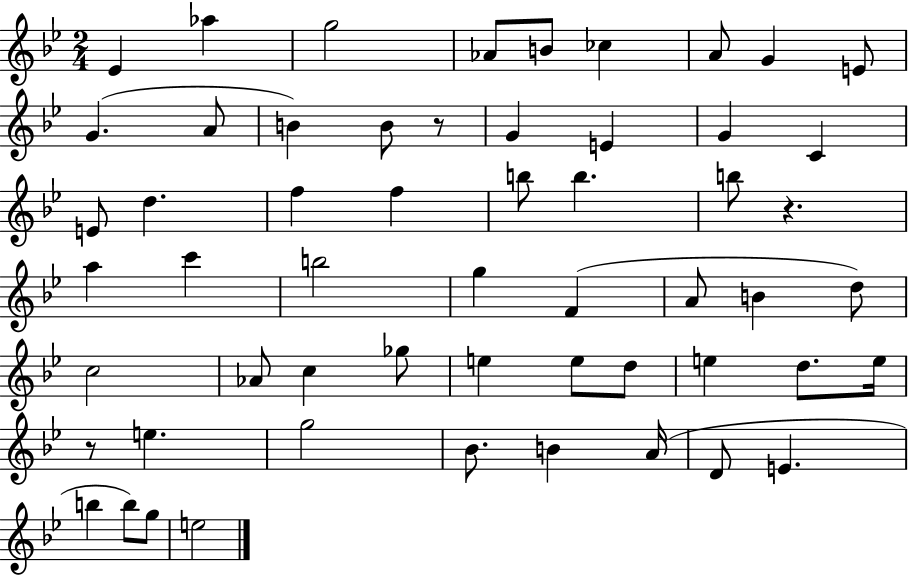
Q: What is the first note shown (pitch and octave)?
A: Eb4